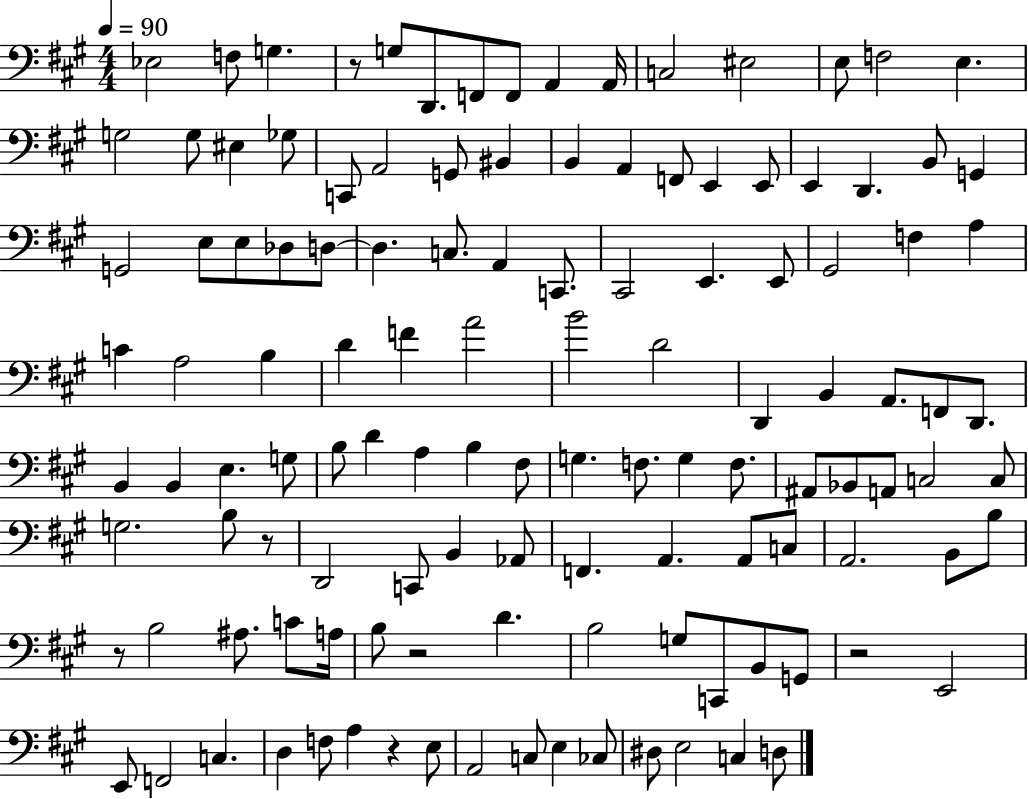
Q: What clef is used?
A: bass